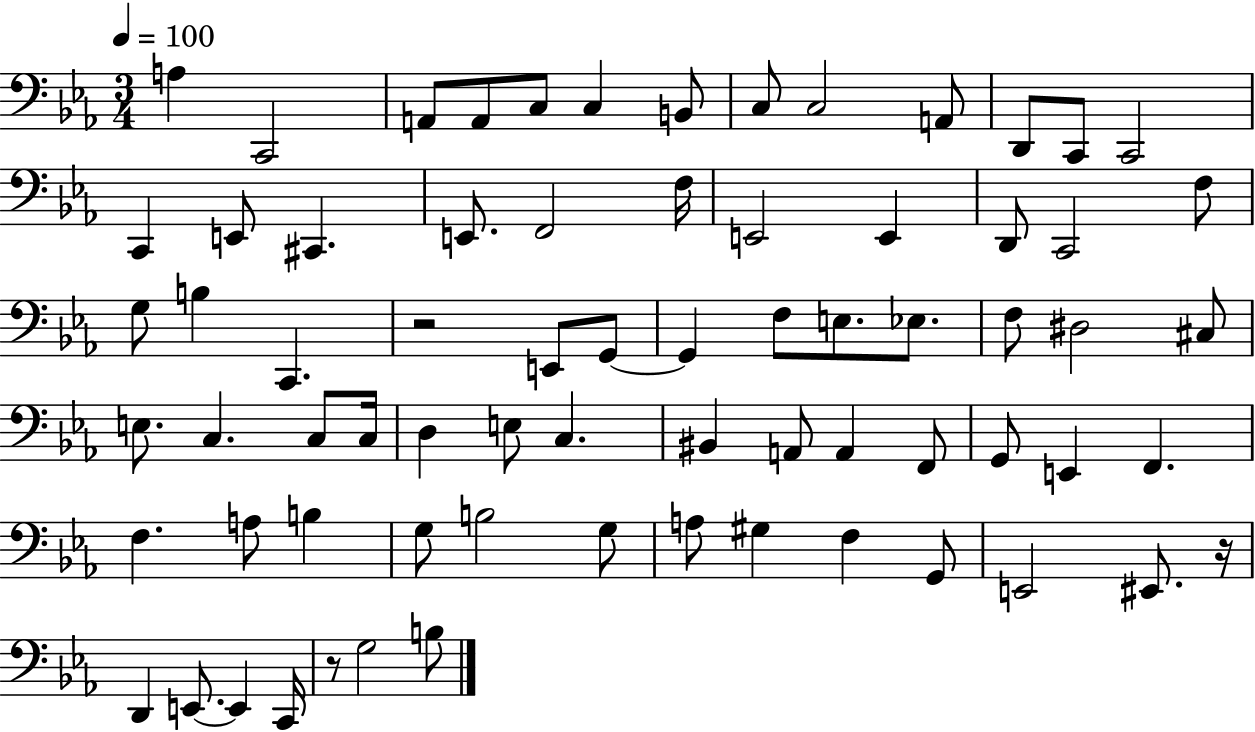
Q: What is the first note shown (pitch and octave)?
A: A3